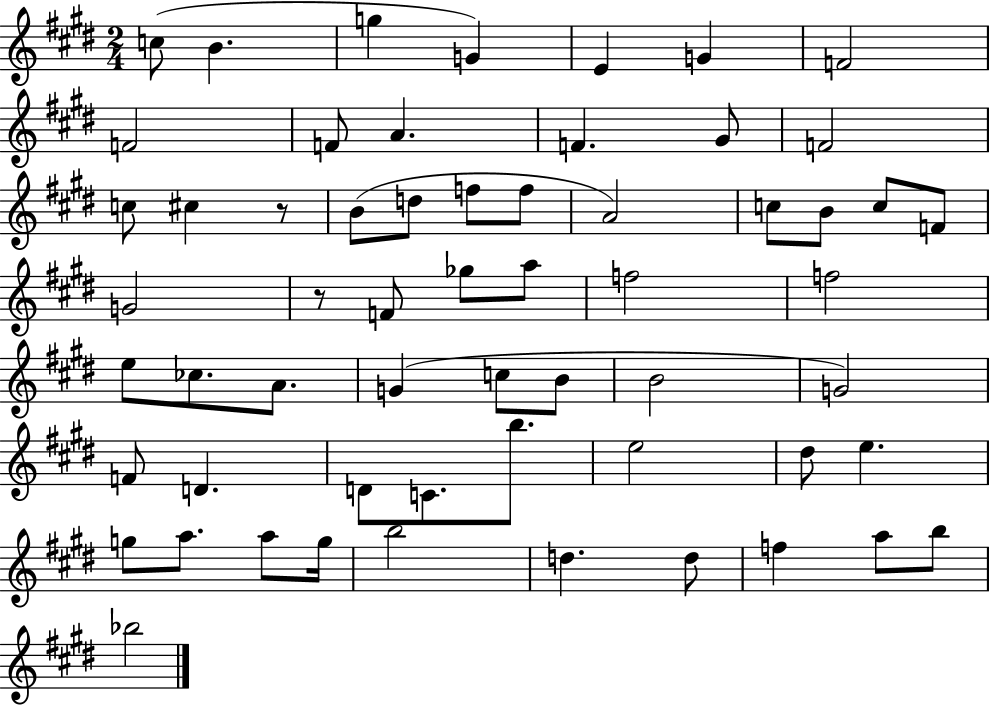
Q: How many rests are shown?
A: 2